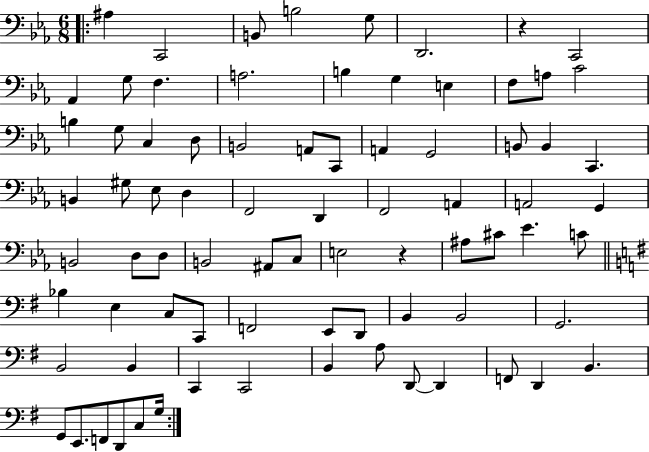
X:1
T:
M:6/8
L:1/8
K:Eb clef=bass
|: ^A,2 C,,4 | =B,, =B,4 G, | D,,6 | z2 C,,4 |
A,,2 G, F,3 | =A,6 | =B,2 G,2 =E,2 | F, =A, C4 |
=B,2 G, C,2 D, | =B,,4 =A,, C,, | =A,,2 G,,4 | =B,, =B,,2 C,,3 |
=B,,2 ^G, E, D,2 | F,,4 D,,2 | F,,4 =A,,2 | =A,,4 G,,2 |
=B,,4 D, D, | =B,,4 ^A,, C, | =E,4 z2 | ^A, ^C E3 =C ||
K:G clef=bass
_B,2 E,2 C, C,, | =F,,4 E,, D,, | B,,2 B,,4 | G,,6 |
B,,4 B,,2 | C,,2 C,,4 | B,,2 A, D,,- D,,2 | =F,, D,,2 B,,3 |
G,, E,,3/2 =F,, D,, C, G,/2 :|